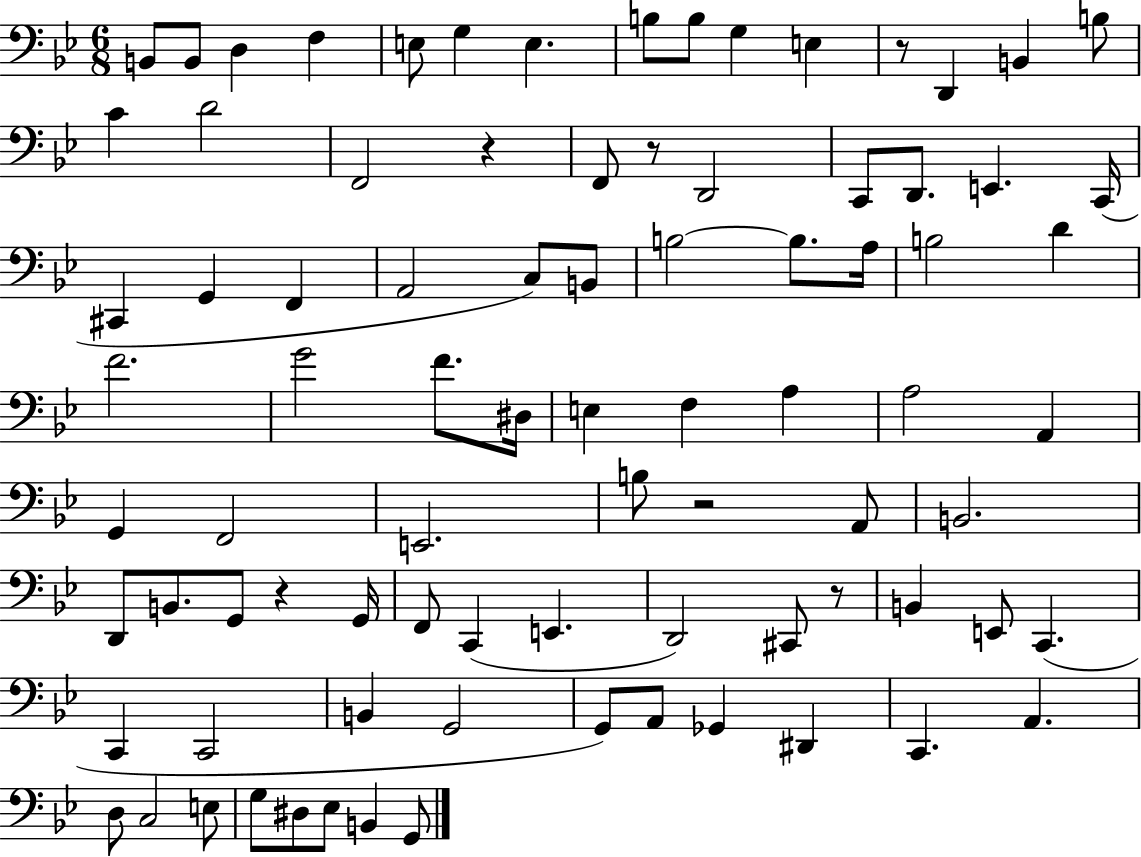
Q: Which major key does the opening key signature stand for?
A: Bb major